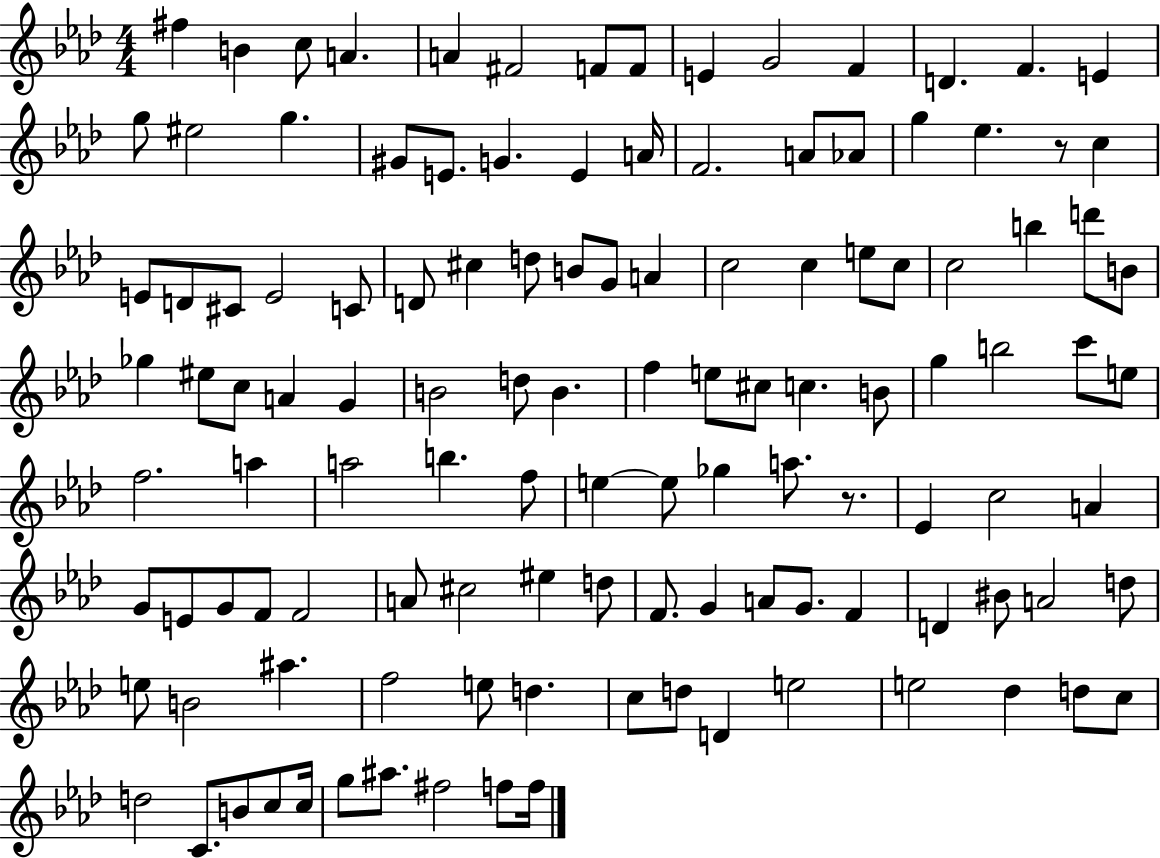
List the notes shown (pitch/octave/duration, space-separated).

F#5/q B4/q C5/e A4/q. A4/q F#4/h F4/e F4/e E4/q G4/h F4/q D4/q. F4/q. E4/q G5/e E#5/h G5/q. G#4/e E4/e. G4/q. E4/q A4/s F4/h. A4/e Ab4/e G5/q Eb5/q. R/e C5/q E4/e D4/e C#4/e E4/h C4/e D4/e C#5/q D5/e B4/e G4/e A4/q C5/h C5/q E5/e C5/e C5/h B5/q D6/e B4/e Gb5/q E#5/e C5/e A4/q G4/q B4/h D5/e B4/q. F5/q E5/e C#5/e C5/q. B4/e G5/q B5/h C6/e E5/e F5/h. A5/q A5/h B5/q. F5/e E5/q E5/e Gb5/q A5/e. R/e. Eb4/q C5/h A4/q G4/e E4/e G4/e F4/e F4/h A4/e C#5/h E#5/q D5/e F4/e. G4/q A4/e G4/e. F4/q D4/q B#4/e A4/h D5/e E5/e B4/h A#5/q. F5/h E5/e D5/q. C5/e D5/e D4/q E5/h E5/h Db5/q D5/e C5/e D5/h C4/e. B4/e C5/e C5/s G5/e A#5/e. F#5/h F5/e F5/s